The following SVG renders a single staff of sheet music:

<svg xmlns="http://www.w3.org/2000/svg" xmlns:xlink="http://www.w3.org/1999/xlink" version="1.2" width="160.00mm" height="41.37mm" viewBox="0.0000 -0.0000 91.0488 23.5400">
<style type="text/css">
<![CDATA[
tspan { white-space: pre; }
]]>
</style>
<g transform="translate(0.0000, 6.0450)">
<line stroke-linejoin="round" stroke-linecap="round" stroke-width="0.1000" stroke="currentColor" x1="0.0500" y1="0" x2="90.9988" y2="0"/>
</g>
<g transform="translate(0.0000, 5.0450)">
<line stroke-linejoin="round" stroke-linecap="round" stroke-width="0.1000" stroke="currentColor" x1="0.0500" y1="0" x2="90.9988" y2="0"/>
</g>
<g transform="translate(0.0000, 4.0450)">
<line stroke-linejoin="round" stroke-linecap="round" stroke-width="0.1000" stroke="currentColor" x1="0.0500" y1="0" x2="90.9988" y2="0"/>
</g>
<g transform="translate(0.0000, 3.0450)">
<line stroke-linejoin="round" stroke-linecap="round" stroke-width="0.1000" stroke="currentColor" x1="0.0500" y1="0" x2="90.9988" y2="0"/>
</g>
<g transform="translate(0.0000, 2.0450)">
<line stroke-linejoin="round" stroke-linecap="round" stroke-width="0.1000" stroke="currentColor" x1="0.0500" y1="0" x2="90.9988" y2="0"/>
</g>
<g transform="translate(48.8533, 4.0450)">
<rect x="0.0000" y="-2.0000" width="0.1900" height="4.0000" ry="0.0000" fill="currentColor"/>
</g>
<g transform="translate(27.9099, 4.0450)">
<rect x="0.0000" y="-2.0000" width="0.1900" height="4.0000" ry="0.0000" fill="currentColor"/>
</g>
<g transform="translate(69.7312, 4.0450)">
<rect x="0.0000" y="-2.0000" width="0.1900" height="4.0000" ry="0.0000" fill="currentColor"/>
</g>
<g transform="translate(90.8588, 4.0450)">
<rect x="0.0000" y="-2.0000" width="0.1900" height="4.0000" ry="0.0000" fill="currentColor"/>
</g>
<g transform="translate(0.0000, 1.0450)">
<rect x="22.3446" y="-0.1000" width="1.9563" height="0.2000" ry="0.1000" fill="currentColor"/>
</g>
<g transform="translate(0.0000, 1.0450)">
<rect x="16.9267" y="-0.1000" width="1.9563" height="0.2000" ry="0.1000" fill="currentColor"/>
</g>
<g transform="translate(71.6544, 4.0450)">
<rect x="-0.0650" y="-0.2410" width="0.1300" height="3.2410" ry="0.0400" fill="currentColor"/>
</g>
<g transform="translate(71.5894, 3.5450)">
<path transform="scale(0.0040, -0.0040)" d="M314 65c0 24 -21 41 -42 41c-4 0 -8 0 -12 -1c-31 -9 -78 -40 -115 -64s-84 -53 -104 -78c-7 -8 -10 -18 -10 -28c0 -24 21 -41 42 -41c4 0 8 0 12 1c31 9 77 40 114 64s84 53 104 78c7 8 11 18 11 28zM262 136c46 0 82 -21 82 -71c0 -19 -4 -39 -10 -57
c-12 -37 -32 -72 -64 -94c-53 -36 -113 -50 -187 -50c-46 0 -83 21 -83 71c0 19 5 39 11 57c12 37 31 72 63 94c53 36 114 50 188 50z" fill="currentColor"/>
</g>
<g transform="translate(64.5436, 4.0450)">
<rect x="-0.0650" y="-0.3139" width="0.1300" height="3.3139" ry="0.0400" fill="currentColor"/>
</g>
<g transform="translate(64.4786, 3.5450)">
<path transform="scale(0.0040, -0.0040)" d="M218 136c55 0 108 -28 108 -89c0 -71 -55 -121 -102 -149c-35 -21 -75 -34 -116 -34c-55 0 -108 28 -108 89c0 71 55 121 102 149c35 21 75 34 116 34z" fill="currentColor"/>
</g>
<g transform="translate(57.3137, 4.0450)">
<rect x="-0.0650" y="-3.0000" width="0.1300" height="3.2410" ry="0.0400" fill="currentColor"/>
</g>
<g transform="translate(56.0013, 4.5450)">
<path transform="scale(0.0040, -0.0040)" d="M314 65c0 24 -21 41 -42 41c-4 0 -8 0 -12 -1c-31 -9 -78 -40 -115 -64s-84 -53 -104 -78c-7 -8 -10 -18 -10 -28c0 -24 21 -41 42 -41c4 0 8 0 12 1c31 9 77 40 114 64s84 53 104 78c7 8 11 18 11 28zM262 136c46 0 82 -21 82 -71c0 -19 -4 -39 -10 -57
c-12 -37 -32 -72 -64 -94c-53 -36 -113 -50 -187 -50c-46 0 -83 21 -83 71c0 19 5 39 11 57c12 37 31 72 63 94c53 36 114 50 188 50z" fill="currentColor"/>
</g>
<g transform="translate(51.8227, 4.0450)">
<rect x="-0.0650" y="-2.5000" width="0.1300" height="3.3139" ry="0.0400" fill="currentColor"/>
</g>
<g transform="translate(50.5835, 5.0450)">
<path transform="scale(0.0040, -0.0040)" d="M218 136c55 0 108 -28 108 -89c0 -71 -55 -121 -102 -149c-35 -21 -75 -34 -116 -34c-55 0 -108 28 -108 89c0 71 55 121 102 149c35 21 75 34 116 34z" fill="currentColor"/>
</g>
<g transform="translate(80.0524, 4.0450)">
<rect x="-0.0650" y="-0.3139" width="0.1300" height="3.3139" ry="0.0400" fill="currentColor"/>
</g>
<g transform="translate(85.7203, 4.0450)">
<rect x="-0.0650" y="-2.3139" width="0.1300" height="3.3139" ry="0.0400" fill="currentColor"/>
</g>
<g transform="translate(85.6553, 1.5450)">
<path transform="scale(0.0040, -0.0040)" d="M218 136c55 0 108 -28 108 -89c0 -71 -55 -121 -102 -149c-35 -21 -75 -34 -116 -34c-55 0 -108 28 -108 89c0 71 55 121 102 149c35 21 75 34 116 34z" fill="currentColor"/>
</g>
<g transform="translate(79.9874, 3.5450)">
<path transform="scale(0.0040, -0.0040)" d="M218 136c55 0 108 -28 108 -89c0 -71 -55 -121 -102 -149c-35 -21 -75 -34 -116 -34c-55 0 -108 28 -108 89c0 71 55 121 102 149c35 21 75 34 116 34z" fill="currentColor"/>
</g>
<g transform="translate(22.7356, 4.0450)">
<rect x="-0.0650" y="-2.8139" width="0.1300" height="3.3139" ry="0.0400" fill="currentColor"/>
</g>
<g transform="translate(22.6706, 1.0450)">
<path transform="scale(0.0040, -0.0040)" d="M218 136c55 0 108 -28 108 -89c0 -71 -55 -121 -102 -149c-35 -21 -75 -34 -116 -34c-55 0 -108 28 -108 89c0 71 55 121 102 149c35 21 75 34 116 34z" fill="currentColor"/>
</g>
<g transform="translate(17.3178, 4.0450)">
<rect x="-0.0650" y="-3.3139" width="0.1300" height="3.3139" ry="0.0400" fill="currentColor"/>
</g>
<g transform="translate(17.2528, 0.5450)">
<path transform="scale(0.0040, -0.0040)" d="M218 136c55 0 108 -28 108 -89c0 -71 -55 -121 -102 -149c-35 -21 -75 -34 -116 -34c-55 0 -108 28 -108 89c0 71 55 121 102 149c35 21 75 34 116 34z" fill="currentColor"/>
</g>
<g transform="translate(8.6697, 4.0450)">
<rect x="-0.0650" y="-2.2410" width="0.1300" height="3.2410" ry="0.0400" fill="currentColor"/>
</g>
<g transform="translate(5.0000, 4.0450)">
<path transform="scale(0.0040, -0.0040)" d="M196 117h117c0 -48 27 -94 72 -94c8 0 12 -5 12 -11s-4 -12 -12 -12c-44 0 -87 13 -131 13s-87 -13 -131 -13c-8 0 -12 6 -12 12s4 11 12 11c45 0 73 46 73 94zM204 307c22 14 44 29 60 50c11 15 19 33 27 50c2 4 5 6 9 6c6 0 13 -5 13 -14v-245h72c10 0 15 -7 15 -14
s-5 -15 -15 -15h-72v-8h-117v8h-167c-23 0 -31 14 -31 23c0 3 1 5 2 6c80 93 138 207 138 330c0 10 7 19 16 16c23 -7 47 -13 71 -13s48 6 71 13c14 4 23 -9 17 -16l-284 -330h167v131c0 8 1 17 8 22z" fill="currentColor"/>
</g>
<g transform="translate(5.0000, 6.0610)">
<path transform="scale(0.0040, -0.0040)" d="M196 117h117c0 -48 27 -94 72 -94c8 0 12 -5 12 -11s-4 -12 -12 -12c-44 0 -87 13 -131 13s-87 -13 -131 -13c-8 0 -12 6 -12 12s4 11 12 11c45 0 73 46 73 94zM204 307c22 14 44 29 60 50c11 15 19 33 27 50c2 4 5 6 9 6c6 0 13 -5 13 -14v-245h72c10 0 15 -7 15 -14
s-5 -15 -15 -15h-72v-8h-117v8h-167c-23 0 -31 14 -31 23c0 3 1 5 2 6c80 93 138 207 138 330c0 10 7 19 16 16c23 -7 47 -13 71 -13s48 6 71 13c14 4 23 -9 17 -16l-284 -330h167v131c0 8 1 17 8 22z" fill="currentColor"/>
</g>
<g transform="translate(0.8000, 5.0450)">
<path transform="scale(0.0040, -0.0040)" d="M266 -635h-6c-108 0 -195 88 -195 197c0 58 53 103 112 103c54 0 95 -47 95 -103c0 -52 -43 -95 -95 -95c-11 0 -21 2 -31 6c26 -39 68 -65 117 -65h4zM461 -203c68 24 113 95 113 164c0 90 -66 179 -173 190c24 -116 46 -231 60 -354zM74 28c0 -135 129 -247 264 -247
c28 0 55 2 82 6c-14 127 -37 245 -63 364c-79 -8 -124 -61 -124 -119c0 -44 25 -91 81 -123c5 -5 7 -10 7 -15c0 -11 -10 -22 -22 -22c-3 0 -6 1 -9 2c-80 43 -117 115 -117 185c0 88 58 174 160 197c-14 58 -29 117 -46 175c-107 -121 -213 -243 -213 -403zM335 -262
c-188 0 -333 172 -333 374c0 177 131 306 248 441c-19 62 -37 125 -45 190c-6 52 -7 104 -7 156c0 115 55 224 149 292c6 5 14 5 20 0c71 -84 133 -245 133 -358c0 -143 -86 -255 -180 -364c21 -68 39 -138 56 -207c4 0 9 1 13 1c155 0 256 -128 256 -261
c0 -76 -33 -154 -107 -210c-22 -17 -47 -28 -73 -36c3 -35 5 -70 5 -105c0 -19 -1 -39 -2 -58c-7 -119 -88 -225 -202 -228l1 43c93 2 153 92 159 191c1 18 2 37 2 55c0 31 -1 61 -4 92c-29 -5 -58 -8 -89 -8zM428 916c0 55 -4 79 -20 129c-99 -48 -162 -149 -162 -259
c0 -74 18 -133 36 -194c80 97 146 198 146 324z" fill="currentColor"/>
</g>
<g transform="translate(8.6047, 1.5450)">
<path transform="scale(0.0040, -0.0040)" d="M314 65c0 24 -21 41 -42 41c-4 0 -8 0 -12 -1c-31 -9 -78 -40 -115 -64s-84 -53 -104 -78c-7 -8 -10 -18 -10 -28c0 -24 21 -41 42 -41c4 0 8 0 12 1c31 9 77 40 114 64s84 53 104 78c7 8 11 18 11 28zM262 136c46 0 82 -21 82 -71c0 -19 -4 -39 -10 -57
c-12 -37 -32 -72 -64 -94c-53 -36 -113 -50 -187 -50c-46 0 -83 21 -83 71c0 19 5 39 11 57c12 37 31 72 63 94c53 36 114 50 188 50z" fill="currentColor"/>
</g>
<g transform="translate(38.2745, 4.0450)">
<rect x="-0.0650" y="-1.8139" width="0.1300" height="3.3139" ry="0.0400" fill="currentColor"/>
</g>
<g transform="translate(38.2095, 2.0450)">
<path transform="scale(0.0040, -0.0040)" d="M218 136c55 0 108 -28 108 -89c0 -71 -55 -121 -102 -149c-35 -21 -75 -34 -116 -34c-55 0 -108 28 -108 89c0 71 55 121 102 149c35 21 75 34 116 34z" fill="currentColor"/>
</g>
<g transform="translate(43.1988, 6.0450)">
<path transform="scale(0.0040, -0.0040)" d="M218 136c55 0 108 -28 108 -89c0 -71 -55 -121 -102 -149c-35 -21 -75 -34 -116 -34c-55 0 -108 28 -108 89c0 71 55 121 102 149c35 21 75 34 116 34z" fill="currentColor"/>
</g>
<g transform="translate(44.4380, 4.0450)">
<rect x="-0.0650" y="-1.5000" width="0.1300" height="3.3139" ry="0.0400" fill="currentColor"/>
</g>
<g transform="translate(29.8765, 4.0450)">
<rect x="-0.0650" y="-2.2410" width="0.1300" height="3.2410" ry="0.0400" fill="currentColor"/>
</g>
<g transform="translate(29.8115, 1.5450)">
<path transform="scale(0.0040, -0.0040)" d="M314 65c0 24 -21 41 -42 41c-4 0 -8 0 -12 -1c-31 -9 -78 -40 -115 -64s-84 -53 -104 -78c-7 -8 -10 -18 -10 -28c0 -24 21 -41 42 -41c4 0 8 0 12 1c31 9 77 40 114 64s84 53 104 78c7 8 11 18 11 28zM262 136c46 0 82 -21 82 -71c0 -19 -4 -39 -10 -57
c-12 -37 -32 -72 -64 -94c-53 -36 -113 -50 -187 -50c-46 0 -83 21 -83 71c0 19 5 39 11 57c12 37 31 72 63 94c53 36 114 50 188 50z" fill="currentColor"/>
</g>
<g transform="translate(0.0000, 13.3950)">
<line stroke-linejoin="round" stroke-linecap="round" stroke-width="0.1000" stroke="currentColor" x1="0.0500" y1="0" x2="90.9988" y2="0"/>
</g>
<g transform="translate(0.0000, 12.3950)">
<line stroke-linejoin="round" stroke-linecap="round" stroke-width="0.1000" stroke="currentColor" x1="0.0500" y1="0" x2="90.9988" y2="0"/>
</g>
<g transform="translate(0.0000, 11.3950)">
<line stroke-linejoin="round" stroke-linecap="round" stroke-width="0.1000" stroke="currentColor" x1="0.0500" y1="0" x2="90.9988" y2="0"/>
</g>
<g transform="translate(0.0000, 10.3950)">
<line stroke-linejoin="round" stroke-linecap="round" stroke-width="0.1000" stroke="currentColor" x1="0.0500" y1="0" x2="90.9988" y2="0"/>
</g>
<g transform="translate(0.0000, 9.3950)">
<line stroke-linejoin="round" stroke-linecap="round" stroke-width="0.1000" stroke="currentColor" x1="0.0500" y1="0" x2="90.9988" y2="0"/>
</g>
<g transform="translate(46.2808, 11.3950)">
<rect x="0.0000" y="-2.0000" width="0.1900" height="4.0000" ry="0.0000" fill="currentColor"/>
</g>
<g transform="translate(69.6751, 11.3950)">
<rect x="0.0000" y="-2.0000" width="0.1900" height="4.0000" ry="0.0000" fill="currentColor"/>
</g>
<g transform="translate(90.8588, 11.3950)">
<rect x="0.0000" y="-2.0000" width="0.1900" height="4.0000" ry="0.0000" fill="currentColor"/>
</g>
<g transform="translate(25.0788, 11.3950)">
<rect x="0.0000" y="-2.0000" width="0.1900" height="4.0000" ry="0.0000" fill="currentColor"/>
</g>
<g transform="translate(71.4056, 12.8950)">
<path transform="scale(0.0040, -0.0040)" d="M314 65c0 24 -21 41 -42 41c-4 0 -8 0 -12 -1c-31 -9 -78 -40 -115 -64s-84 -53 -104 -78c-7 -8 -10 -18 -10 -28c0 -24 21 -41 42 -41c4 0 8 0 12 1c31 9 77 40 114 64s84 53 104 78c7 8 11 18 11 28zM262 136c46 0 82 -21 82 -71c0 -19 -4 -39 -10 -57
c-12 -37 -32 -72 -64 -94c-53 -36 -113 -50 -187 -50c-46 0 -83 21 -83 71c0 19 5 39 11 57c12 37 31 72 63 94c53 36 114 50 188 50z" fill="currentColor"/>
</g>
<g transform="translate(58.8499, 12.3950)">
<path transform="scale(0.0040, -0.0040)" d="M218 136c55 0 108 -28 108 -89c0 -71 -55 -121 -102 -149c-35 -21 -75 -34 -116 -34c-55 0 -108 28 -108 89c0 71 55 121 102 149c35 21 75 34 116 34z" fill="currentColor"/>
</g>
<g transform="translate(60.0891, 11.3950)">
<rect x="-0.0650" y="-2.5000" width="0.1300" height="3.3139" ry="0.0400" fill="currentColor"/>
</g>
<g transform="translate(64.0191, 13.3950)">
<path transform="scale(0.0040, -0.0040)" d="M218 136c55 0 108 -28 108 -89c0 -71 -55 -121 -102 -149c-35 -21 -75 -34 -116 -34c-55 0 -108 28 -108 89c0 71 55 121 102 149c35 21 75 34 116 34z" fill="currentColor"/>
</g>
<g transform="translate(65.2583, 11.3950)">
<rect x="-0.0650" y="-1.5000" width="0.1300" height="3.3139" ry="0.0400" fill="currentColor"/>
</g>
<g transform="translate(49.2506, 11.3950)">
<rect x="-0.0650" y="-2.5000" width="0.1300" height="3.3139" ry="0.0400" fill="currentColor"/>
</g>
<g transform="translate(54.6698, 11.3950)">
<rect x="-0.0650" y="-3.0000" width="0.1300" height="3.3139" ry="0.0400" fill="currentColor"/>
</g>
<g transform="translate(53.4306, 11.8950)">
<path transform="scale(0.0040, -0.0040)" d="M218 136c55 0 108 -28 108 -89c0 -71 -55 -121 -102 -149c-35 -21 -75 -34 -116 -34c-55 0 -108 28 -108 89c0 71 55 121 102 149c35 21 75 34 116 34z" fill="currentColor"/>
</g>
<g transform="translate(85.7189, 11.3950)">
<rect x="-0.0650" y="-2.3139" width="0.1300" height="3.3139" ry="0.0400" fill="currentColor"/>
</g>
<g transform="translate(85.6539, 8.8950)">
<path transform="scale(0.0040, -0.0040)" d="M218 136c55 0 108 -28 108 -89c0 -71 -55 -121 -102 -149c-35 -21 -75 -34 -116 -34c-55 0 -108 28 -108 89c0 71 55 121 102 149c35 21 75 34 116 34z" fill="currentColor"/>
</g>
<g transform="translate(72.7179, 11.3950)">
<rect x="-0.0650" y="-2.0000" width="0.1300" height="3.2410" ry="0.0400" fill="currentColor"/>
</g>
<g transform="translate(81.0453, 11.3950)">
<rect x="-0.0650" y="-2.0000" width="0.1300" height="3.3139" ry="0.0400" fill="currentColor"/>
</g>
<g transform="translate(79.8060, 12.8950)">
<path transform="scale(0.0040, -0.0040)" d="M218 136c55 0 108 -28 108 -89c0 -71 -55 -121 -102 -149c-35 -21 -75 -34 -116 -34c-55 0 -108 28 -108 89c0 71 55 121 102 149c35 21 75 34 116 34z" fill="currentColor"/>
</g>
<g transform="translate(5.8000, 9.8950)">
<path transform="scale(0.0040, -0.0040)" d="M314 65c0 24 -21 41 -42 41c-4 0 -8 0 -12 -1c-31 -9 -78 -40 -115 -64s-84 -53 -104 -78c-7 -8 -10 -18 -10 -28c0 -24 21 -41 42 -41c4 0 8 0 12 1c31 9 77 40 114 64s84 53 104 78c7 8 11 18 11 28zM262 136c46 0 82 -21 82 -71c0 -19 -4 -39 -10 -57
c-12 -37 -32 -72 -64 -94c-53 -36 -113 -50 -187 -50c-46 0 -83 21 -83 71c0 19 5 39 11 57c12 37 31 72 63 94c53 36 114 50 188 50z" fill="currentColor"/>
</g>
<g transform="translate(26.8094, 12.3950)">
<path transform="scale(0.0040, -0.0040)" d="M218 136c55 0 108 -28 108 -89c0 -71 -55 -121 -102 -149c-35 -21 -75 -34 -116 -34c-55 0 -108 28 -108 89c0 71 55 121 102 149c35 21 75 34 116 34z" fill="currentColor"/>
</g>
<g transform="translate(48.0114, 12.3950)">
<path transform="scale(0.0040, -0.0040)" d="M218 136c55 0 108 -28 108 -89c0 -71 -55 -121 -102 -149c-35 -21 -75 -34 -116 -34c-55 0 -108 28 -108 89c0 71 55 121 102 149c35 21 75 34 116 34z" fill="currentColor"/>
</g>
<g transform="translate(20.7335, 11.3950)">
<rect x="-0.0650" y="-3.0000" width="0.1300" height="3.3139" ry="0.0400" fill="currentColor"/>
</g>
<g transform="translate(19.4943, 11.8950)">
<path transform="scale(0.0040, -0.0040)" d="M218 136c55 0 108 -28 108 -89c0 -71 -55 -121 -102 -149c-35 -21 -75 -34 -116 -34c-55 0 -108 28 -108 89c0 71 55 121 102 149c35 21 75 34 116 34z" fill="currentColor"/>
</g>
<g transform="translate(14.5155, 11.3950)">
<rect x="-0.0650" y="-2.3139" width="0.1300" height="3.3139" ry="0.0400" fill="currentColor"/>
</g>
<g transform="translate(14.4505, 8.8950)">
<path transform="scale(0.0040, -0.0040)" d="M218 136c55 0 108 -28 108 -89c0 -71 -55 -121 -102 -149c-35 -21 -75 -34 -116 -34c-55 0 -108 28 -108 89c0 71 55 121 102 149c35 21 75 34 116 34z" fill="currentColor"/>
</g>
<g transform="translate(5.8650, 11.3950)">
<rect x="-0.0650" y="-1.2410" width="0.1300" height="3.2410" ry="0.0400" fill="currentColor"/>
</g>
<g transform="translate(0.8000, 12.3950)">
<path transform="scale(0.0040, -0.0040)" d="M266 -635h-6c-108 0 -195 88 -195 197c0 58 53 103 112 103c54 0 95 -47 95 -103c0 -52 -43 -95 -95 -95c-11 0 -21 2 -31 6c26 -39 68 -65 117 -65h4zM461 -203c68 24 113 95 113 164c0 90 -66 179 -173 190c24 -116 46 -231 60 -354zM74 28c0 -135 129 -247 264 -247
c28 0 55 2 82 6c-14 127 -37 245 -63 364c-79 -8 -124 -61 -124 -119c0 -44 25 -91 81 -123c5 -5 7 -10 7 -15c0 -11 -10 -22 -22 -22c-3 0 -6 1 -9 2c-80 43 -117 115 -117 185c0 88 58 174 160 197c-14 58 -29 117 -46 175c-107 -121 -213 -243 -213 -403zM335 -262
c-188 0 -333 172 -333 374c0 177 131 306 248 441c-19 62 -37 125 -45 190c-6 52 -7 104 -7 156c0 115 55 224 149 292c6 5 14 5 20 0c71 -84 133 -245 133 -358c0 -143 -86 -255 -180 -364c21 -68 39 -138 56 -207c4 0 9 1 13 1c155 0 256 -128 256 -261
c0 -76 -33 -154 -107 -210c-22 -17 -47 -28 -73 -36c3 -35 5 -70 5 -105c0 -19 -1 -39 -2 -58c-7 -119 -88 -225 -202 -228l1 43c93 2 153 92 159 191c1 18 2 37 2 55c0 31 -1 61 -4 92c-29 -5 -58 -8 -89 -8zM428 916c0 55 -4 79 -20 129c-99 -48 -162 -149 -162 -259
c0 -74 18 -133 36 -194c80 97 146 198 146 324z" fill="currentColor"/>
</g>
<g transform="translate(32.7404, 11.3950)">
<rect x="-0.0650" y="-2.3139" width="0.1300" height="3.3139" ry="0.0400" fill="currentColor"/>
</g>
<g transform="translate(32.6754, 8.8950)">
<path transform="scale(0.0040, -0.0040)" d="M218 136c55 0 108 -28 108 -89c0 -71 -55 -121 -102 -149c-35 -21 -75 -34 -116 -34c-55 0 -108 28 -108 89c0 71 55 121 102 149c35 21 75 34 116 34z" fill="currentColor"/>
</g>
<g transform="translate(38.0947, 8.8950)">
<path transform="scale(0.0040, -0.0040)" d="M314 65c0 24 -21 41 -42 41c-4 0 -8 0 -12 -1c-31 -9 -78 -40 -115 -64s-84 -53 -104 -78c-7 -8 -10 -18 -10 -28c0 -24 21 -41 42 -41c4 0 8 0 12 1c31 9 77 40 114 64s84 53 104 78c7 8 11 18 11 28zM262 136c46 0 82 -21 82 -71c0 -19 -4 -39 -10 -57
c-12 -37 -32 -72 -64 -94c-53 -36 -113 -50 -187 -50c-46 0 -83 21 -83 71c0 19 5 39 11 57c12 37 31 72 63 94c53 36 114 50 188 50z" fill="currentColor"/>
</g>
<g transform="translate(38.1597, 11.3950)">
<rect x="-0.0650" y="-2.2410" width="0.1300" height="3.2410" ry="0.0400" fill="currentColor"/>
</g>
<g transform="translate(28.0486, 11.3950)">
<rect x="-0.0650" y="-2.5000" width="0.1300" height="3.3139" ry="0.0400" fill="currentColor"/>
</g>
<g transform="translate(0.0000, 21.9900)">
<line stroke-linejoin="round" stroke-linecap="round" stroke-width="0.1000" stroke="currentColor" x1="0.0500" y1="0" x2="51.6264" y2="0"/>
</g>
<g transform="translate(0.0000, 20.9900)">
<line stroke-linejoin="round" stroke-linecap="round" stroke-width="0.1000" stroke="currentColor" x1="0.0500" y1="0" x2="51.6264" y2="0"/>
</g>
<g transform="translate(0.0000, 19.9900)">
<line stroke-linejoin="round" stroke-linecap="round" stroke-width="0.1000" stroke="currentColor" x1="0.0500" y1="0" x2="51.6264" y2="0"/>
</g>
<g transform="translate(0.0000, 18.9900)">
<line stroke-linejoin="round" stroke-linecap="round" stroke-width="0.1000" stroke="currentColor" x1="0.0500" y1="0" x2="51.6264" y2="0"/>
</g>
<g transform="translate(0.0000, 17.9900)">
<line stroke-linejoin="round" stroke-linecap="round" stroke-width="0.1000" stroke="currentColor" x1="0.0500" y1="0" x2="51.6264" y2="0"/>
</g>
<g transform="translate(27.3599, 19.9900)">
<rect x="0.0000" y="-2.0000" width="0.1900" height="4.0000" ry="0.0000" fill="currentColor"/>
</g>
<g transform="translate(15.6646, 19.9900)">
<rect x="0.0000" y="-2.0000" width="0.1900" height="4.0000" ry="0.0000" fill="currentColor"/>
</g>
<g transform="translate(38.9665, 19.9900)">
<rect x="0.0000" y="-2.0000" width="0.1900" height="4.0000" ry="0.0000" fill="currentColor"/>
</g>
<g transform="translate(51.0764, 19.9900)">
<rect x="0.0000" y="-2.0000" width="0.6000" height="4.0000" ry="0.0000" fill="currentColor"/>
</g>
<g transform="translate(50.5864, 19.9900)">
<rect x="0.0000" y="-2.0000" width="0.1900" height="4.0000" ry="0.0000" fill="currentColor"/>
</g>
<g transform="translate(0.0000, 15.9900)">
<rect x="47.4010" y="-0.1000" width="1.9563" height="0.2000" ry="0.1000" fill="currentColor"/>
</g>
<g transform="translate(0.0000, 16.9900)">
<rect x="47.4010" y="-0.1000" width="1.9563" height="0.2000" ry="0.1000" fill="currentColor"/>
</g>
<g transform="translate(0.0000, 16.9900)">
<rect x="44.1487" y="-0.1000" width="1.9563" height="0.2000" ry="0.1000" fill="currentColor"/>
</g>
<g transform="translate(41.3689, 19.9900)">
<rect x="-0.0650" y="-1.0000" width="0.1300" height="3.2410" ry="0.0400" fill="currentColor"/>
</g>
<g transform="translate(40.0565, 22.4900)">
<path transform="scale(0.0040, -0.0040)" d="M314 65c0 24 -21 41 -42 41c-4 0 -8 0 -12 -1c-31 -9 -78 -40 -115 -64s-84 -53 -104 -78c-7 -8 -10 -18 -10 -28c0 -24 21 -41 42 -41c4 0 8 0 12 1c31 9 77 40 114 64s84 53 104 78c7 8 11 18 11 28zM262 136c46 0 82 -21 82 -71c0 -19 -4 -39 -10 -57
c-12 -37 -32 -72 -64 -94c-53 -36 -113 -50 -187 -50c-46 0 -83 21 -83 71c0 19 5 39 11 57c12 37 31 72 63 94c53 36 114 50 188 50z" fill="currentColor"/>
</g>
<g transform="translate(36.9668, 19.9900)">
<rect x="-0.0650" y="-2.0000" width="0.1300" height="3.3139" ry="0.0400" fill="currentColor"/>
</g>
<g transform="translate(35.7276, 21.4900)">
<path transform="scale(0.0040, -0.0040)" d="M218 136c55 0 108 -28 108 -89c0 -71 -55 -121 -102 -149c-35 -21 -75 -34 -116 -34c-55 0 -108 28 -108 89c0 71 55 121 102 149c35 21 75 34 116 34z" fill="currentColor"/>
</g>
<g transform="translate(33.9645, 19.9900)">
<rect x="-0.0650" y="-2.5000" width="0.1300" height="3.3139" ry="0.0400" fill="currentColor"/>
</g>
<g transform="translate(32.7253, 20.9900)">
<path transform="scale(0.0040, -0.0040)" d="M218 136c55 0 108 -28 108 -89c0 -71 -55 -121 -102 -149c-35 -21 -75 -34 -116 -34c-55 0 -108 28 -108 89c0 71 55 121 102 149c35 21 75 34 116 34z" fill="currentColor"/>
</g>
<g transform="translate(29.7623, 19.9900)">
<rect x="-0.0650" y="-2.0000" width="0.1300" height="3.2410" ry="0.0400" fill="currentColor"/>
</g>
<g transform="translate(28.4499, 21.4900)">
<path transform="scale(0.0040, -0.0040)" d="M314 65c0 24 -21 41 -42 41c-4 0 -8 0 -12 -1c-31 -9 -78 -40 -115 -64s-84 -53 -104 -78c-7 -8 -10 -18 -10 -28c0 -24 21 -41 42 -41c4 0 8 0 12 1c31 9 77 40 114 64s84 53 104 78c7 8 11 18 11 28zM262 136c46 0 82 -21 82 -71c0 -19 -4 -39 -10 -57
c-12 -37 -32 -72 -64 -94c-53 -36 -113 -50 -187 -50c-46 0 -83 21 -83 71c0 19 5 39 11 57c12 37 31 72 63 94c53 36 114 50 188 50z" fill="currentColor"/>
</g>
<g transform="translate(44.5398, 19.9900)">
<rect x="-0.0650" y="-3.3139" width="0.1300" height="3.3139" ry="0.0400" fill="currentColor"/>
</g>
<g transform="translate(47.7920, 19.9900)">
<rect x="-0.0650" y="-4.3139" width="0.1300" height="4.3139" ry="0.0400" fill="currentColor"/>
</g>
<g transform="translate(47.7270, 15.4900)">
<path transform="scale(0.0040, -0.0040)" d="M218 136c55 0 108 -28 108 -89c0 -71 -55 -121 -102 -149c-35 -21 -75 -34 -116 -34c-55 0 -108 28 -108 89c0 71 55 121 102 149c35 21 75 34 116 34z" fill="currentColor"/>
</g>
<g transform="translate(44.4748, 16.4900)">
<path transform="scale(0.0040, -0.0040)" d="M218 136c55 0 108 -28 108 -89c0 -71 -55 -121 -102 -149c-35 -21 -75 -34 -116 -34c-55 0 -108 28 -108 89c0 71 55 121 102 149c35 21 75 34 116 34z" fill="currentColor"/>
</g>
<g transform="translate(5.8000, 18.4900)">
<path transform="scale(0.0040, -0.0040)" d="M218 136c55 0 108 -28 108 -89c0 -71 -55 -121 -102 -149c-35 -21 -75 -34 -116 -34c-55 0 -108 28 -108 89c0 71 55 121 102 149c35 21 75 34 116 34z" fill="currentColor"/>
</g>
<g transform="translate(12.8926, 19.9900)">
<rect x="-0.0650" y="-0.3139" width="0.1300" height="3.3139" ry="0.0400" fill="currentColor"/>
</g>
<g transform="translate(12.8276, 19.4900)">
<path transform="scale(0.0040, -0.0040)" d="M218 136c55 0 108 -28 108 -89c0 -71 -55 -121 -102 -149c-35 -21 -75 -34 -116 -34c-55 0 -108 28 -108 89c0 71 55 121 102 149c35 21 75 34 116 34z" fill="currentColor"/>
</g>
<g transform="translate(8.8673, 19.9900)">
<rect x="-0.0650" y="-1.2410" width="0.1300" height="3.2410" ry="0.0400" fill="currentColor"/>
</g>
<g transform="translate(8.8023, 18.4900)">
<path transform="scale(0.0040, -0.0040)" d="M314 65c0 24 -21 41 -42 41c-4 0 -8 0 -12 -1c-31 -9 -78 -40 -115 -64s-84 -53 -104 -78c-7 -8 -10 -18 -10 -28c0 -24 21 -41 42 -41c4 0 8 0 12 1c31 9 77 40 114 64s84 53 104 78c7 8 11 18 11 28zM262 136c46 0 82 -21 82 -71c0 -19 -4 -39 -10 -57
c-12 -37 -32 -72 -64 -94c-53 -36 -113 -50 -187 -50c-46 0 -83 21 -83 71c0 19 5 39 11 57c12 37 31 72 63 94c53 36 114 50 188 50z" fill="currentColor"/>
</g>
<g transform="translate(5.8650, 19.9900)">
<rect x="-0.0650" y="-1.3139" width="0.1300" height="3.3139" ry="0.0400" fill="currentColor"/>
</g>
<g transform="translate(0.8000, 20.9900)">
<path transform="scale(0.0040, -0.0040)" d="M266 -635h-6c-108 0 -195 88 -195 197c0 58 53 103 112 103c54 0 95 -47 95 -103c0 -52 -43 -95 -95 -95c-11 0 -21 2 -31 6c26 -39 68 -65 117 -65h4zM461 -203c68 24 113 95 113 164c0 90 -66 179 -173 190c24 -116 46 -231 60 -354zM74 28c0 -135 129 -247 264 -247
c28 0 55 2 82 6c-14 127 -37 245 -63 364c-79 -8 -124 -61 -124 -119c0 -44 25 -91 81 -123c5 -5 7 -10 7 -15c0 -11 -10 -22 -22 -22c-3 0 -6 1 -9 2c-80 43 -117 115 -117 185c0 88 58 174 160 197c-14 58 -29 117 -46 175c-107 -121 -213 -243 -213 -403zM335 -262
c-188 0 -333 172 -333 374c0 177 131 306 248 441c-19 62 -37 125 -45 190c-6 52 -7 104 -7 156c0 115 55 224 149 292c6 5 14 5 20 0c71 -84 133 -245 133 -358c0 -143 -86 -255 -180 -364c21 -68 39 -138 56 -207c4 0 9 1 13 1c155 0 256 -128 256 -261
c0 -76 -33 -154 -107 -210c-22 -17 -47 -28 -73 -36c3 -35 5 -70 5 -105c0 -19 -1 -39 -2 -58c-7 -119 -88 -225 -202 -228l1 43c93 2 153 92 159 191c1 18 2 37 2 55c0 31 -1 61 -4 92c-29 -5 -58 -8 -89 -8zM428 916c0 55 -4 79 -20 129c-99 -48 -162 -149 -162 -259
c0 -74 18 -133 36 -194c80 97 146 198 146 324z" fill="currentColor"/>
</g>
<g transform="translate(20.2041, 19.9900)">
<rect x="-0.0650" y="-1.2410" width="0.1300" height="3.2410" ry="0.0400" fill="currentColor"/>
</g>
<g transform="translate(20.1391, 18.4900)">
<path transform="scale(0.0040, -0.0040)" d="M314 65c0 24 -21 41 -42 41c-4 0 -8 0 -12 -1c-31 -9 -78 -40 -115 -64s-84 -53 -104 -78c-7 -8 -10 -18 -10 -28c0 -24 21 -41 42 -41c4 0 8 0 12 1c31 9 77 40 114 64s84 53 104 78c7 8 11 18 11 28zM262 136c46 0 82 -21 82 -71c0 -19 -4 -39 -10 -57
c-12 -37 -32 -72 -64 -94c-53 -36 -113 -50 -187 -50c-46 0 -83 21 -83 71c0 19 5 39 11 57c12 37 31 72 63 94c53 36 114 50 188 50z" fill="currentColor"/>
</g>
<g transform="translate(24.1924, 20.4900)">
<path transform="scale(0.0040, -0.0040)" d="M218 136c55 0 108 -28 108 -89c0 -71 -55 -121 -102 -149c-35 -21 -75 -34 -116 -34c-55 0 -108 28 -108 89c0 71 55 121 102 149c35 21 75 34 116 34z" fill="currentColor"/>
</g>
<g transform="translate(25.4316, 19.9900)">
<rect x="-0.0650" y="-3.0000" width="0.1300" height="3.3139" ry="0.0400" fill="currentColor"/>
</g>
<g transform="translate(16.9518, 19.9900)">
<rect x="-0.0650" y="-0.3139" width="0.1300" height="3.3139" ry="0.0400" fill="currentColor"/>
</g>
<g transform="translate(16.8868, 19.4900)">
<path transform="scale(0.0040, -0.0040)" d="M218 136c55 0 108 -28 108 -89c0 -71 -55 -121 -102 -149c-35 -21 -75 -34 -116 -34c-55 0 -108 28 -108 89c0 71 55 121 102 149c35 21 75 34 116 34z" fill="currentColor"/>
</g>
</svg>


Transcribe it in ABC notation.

X:1
T:
M:4/4
L:1/8
K:C
g4 b2 a2 | g4 f2 E2 | G2 A4 c2 | c4 c2 g2 |
e4 g2 A2 | G2 g2 g4 | G2 A2 G2 E2 | F4 F2 g2 |
e2 e4 c2 | c2 e4 A2 | F4 G2 F2 | D4 b2 d'2 |]